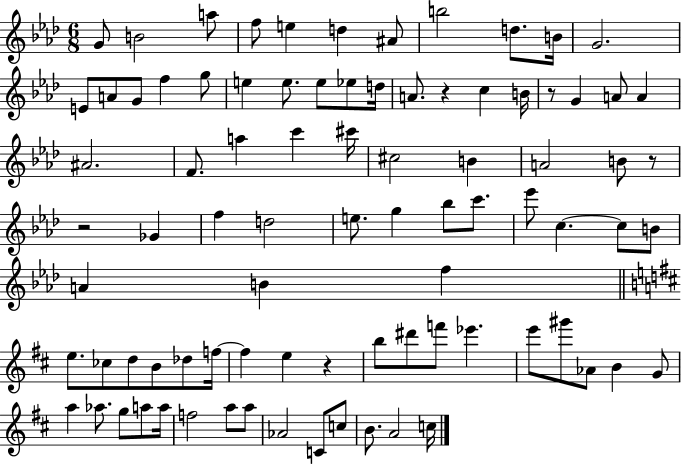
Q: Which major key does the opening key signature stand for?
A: Ab major